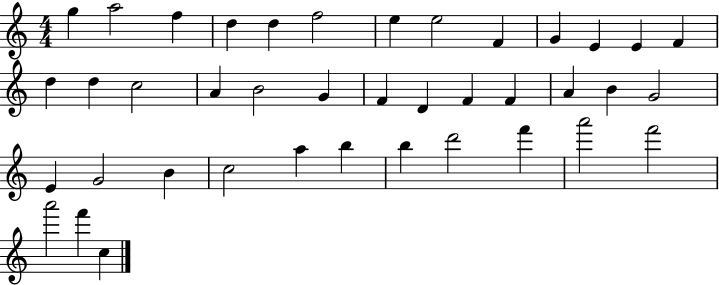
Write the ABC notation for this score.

X:1
T:
M:4/4
L:1/8
K:C
g2 a4 f2 | d2 d2 f4 | e2 e4 F2 | G2 E2 E2 F2 |
d2 d2 c4 | A2 B4 G2 | F2 D2 F2 F2 | A2 B2 G4 |
E2 G4 B2 | c4 a2 b2 | b2 d'4 f'2 | a'4 f'4 |
a'4 f'2 c2 |]